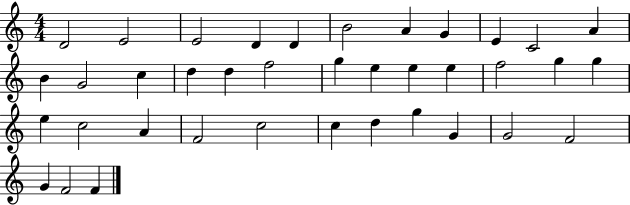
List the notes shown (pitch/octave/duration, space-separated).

D4/h E4/h E4/h D4/q D4/q B4/h A4/q G4/q E4/q C4/h A4/q B4/q G4/h C5/q D5/q D5/q F5/h G5/q E5/q E5/q E5/q F5/h G5/q G5/q E5/q C5/h A4/q F4/h C5/h C5/q D5/q G5/q G4/q G4/h F4/h G4/q F4/h F4/q